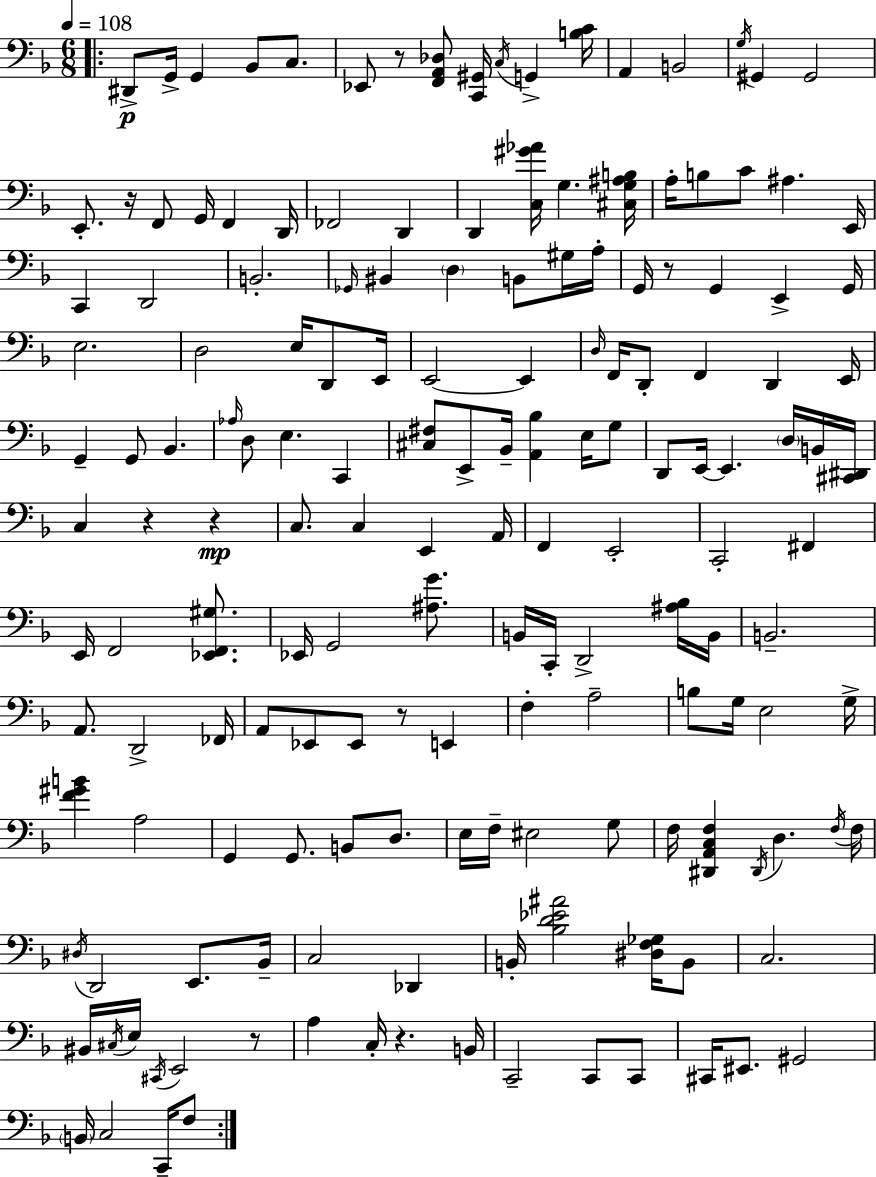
D#2/e G2/s G2/q Bb2/e C3/e. Eb2/e R/e [F2,A2,Db3]/e [C2,G#2]/s {C3/s} G2/q [B3,C4]/s A2/q B2/h {G3/s} G#2/q G#2/h E2/e. R/s F2/e G2/s F2/q D2/s Fb2/h D2/q D2/q [C3,G#4,Ab4]/s G3/q. [C#3,G3,A#3,B3]/s A3/s B3/e C4/e A#3/q. E2/s C2/q D2/h B2/h. {Gb2/s} B#2/q D3/q B2/e G#3/s A3/s G2/s R/e G2/q E2/q G2/s E3/h. D3/h E3/s D2/e E2/s E2/h E2/q {D3/s} F2/s D2/e F2/q D2/q E2/s G2/q G2/e Bb2/q. {Ab3/s} D3/e E3/q. C2/q [C#3,F#3]/e E2/e Bb2/s [A2,Bb3]/q E3/s G3/e D2/e E2/s E2/q. D3/s B2/s [C#2,D#2]/s C3/q R/q R/q C3/e. C3/q E2/q A2/s F2/q E2/h C2/h F#2/q E2/s F2/h [Eb2,F2,G#3]/e. Eb2/s G2/h [A#3,G4]/e. B2/s C2/s D2/h [A#3,Bb3]/s B2/s B2/h. A2/e. D2/h Fb2/s A2/e Eb2/e Eb2/e R/e E2/q F3/q A3/h B3/e G3/s E3/h G3/s [F4,G#4,B4]/q A3/h G2/q G2/e. B2/e D3/e. E3/s F3/s E#3/h G3/e F3/s [D#2,A2,C3,F3]/q {D#2/s} D3/q. {F3/s} F3/s {D#3/s} D2/h E2/e. Bb2/s C3/h Db2/q B2/s [Bb3,D4,Eb4,A#4]/h [D#3,F3,Gb3]/s B2/e C3/h. B#2/s {C#3/s} E3/s {C#2/s} E2/h R/e A3/q C3/s R/q. B2/s C2/h C2/e C2/e C#2/s E#2/e. G#2/h B2/s C3/h C2/s F3/e